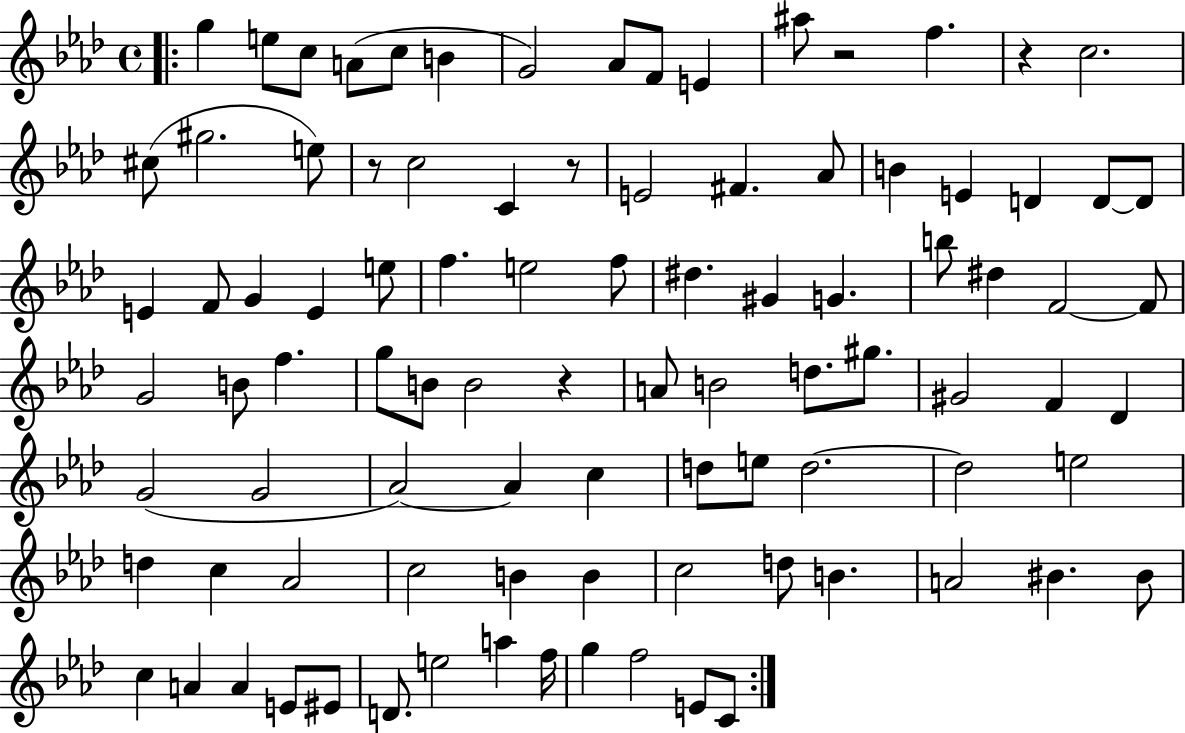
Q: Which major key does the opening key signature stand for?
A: Ab major